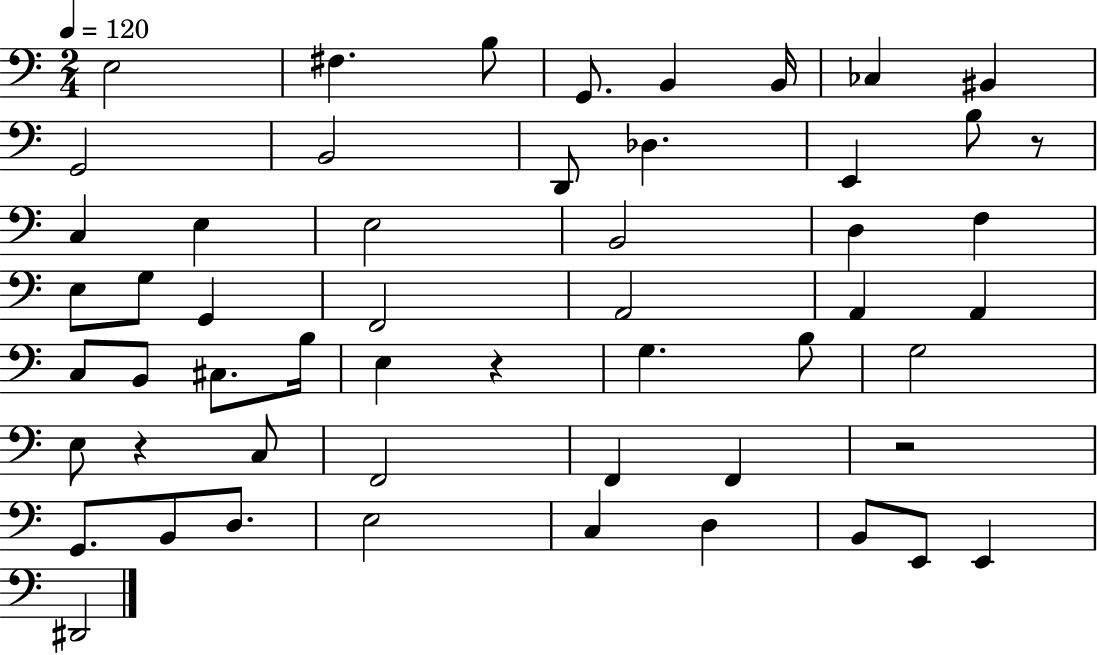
{
  \clef bass
  \numericTimeSignature
  \time 2/4
  \key c \major
  \tempo 4 = 120
  e2 | fis4. b8 | g,8. b,4 b,16 | ces4 bis,4 | \break g,2 | b,2 | d,8 des4. | e,4 b8 r8 | \break c4 e4 | e2 | b,2 | d4 f4 | \break e8 g8 g,4 | f,2 | a,2 | a,4 a,4 | \break c8 b,8 cis8. b16 | e4 r4 | g4. b8 | g2 | \break e8 r4 c8 | f,2 | f,4 f,4 | r2 | \break g,8. b,8 d8. | e2 | c4 d4 | b,8 e,8 e,4 | \break dis,2 | \bar "|."
}